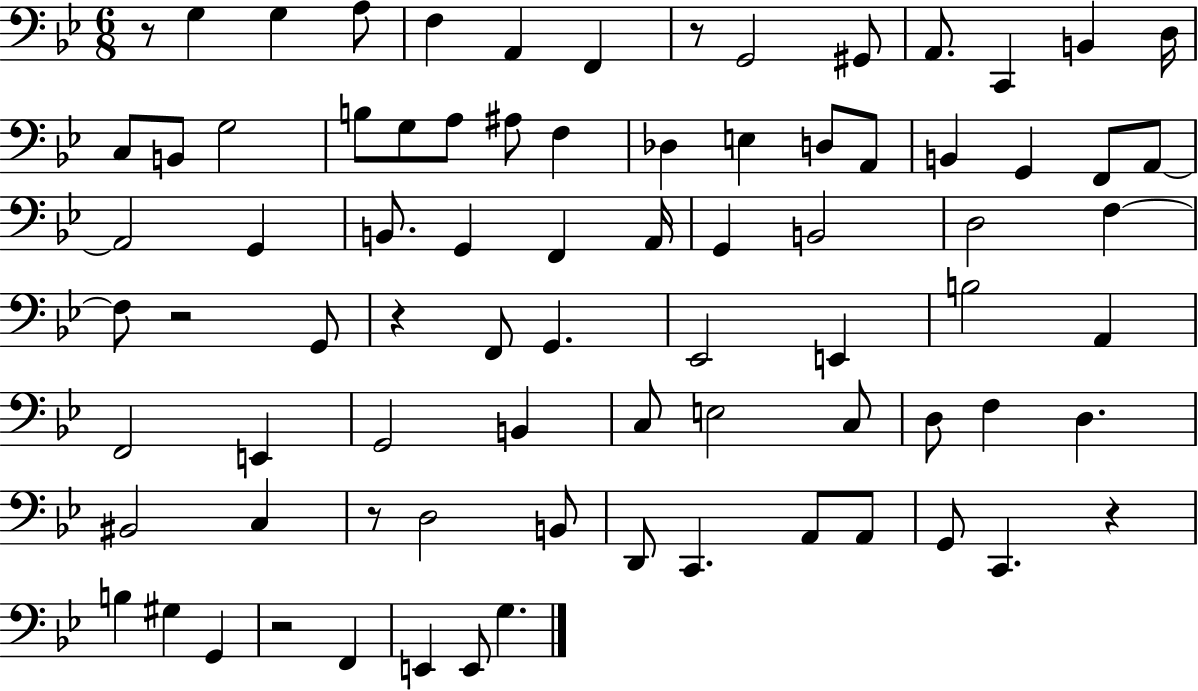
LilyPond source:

{
  \clef bass
  \numericTimeSignature
  \time 6/8
  \key bes \major
  r8 g4 g4 a8 | f4 a,4 f,4 | r8 g,2 gis,8 | a,8. c,4 b,4 d16 | \break c8 b,8 g2 | b8 g8 a8 ais8 f4 | des4 e4 d8 a,8 | b,4 g,4 f,8 a,8~ | \break a,2 g,4 | b,8. g,4 f,4 a,16 | g,4 b,2 | d2 f4~ | \break f8 r2 g,8 | r4 f,8 g,4. | ees,2 e,4 | b2 a,4 | \break f,2 e,4 | g,2 b,4 | c8 e2 c8 | d8 f4 d4. | \break bis,2 c4 | r8 d2 b,8 | d,8 c,4. a,8 a,8 | g,8 c,4. r4 | \break b4 gis4 g,4 | r2 f,4 | e,4 e,8 g4. | \bar "|."
}